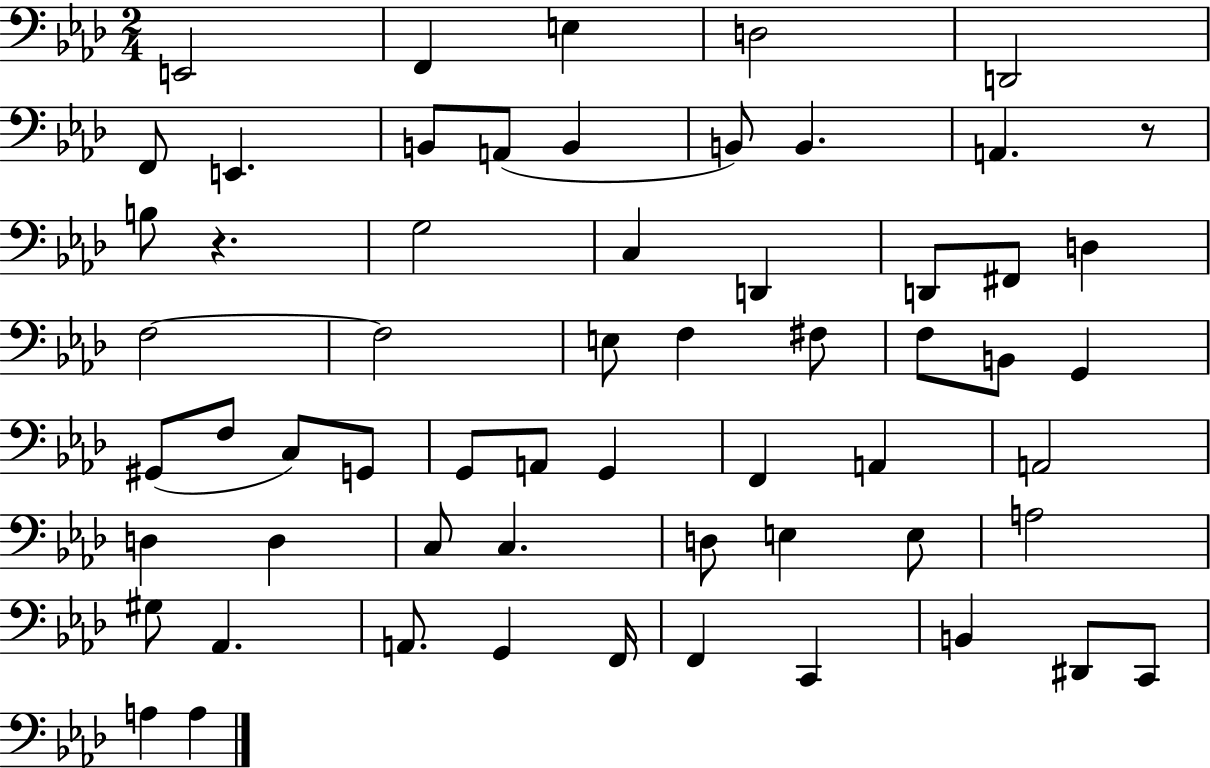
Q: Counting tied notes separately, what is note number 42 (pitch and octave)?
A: C3